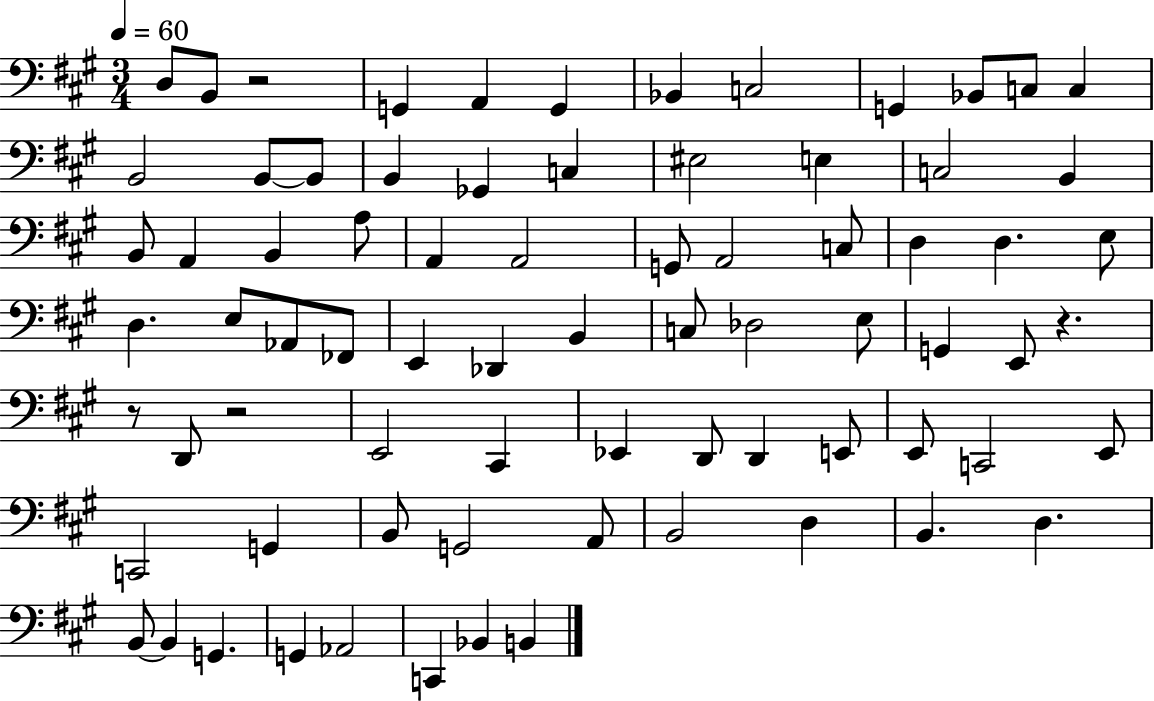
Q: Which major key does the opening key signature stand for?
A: A major